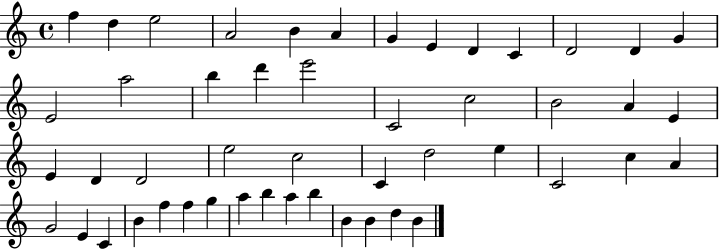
{
  \clef treble
  \time 4/4
  \defaultTimeSignature
  \key c \major
  f''4 d''4 e''2 | a'2 b'4 a'4 | g'4 e'4 d'4 c'4 | d'2 d'4 g'4 | \break e'2 a''2 | b''4 d'''4 e'''2 | c'2 c''2 | b'2 a'4 e'4 | \break e'4 d'4 d'2 | e''2 c''2 | c'4 d''2 e''4 | c'2 c''4 a'4 | \break g'2 e'4 c'4 | b'4 f''4 f''4 g''4 | a''4 b''4 a''4 b''4 | b'4 b'4 d''4 b'4 | \break \bar "|."
}